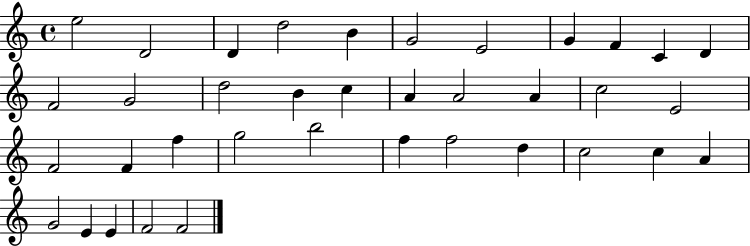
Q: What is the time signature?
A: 4/4